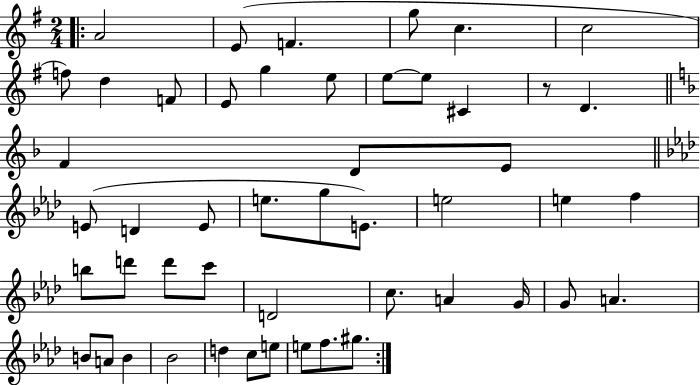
X:1
T:
M:2/4
L:1/8
K:G
|: A4 | (E =F3 | g c3 | c4 |
=f) d2 =F | E g2 e | e- e ^C2 | z D3 ||
K:F
F2 D E ||
K:Ab
(=E =D2 =E | =e3/2 g =E3/2) | =e4 | =e2 f2 |
=b =d' =d' c' | =D4 | c3/2 =A2 G/2 | G =A3 |
=B =A =B2 | B4 | =d2 c =e | =e f3/2 ^g3/2 :|